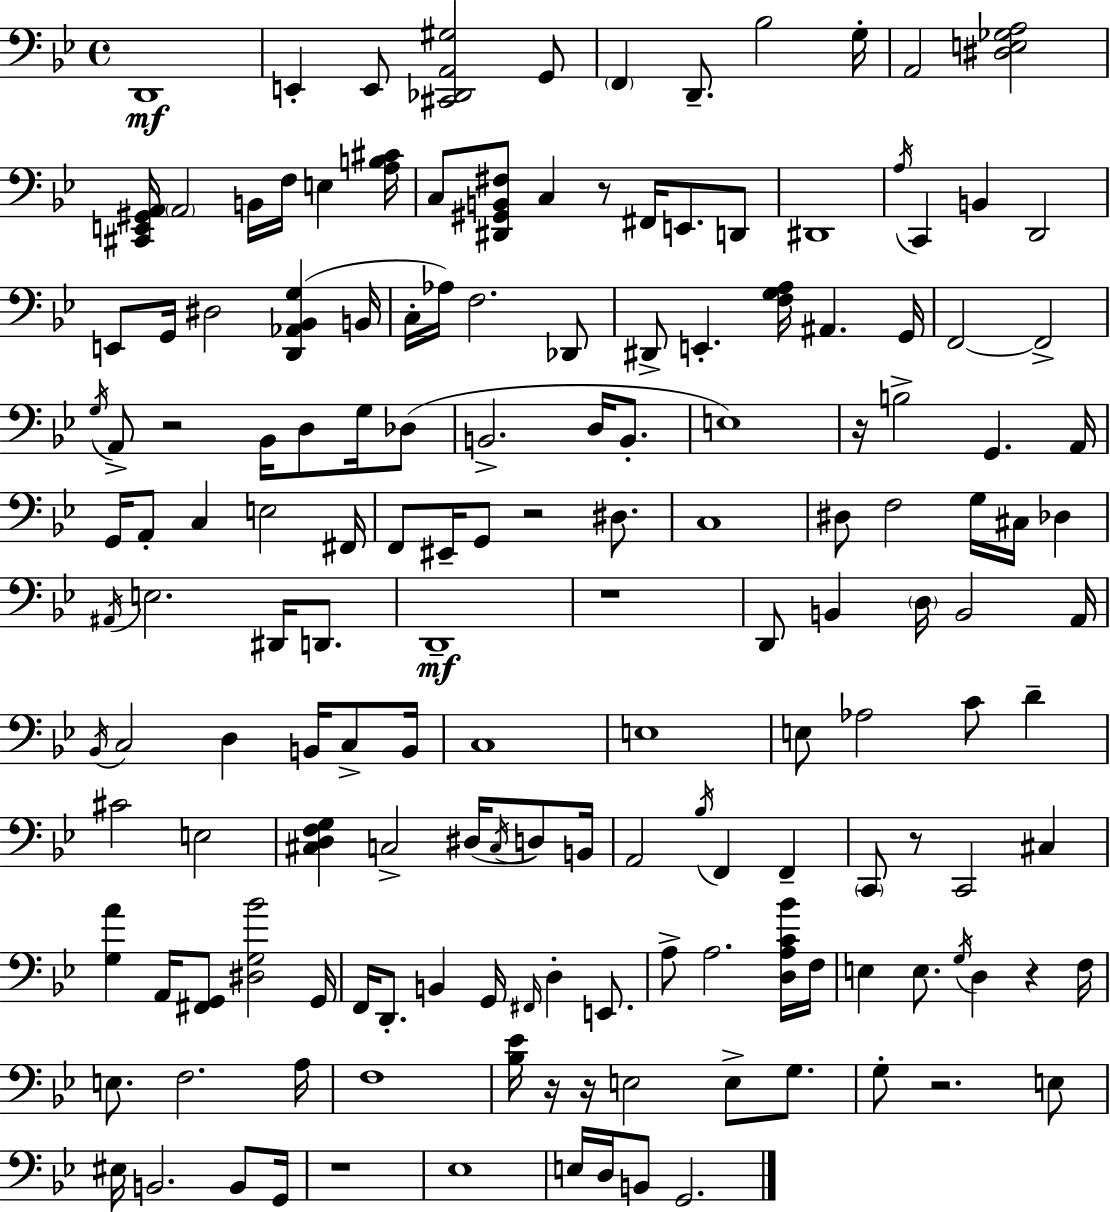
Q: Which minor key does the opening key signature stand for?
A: G minor